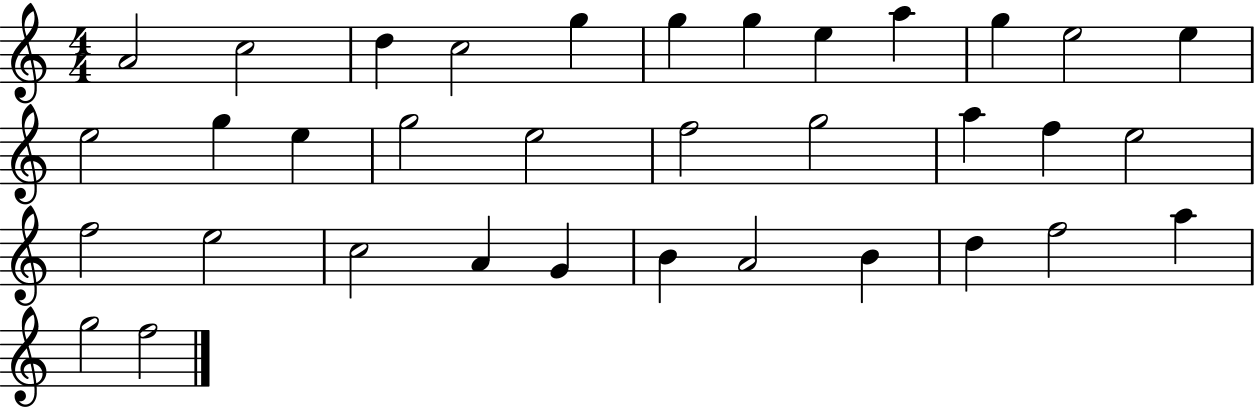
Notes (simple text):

A4/h C5/h D5/q C5/h G5/q G5/q G5/q E5/q A5/q G5/q E5/h E5/q E5/h G5/q E5/q G5/h E5/h F5/h G5/h A5/q F5/q E5/h F5/h E5/h C5/h A4/q G4/q B4/q A4/h B4/q D5/q F5/h A5/q G5/h F5/h